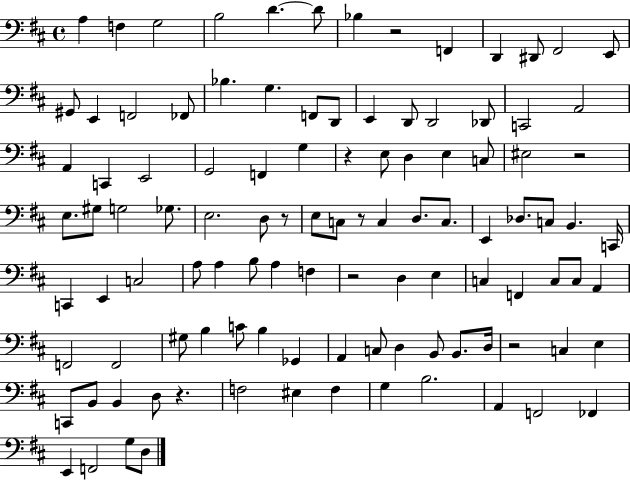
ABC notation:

X:1
T:
M:C
L:1/8
K:D clef=bass
A,2 =F,2 G,4 | B,4 D3- D | _B,2 z4 =F,,2 | D,,2 ^D,, F,,4 E,, |
^G,, E,,2 =F,,4 _F,, | _B,3 G,3 =F,, D,, | E,,2 D,, D,,4 _D,, | =C,,4 A,,4 |
A,,2 =C,,2 E,,4 | G,,4 =F,,2 G,2 | z2 E, D,2 E,2 =C, | ^E,4 z4 |
E,3/2 ^G, =G,4 _G,3/2 | E,6 D, z | E, =C, z =C,2 D,3/2 =C,3/2 | E,,2 _D,3/2 =C, B,,3 =C,,/2 |
=C,,2 E,,2 =C,4 | A, A,2 B, A,2 =F,2 | z4 D,2 E,2 | =C,2 =F,,2 =C, =C, A,,2 |
=F,,4 =F,,4 | ^G, B,2 =C B,2 _G,,2 | A,,2 =C, D,2 B,, B,,3/2 D,/2 | z4 =C,2 E,2 |
=C,, B,, B,,2 D, z3 | =F,4 ^E,2 =F,2 | G,2 B,6 | A,,2 =F,,4 _F,,2 |
E,,2 =F,,4 G, D, |]